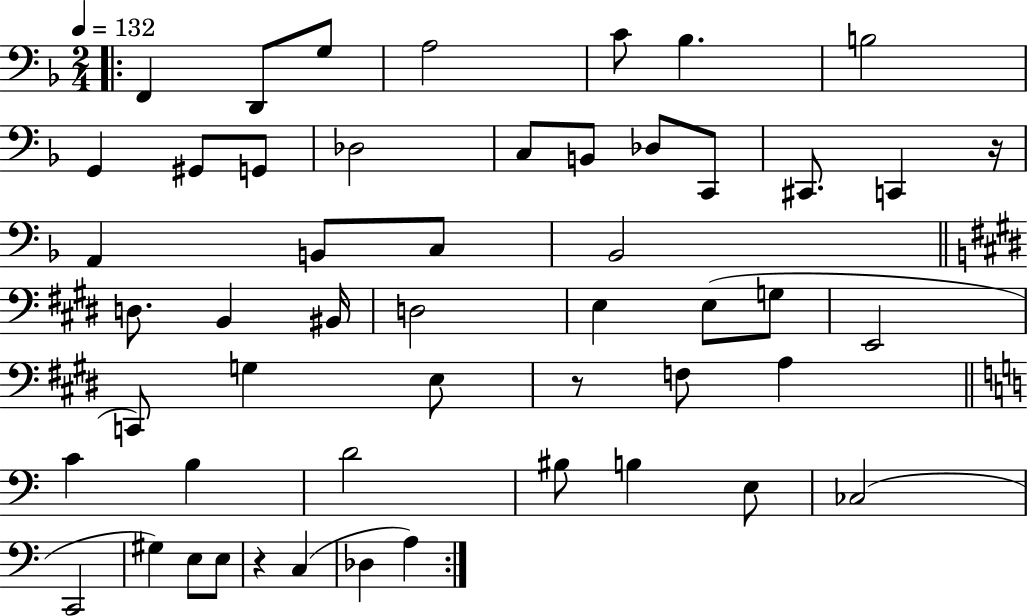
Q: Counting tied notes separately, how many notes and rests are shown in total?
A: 51